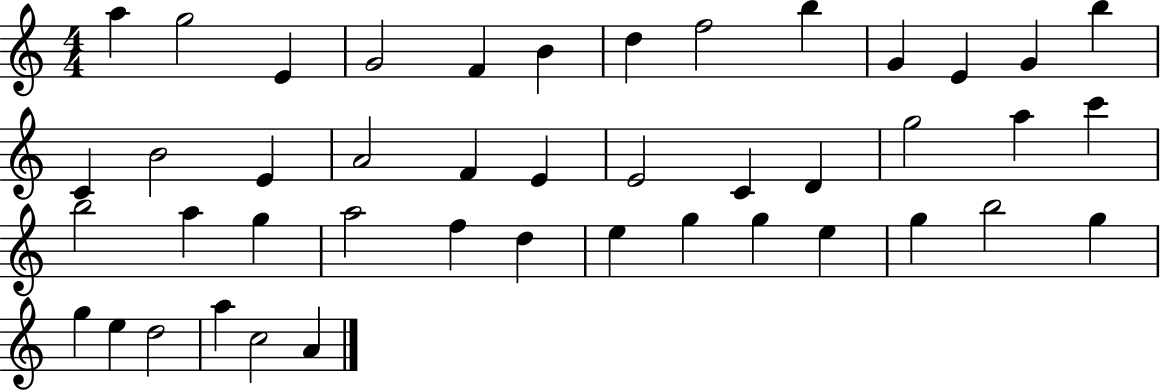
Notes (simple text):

A5/q G5/h E4/q G4/h F4/q B4/q D5/q F5/h B5/q G4/q E4/q G4/q B5/q C4/q B4/h E4/q A4/h F4/q E4/q E4/h C4/q D4/q G5/h A5/q C6/q B5/h A5/q G5/q A5/h F5/q D5/q E5/q G5/q G5/q E5/q G5/q B5/h G5/q G5/q E5/q D5/h A5/q C5/h A4/q